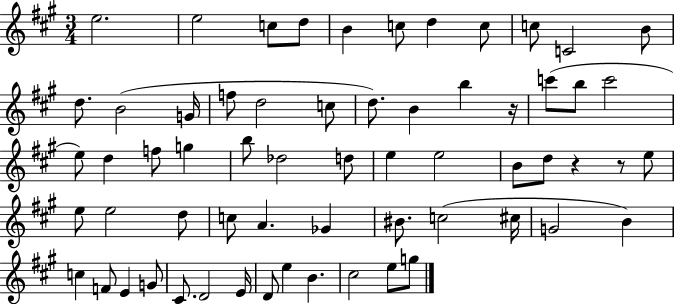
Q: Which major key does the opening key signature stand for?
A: A major